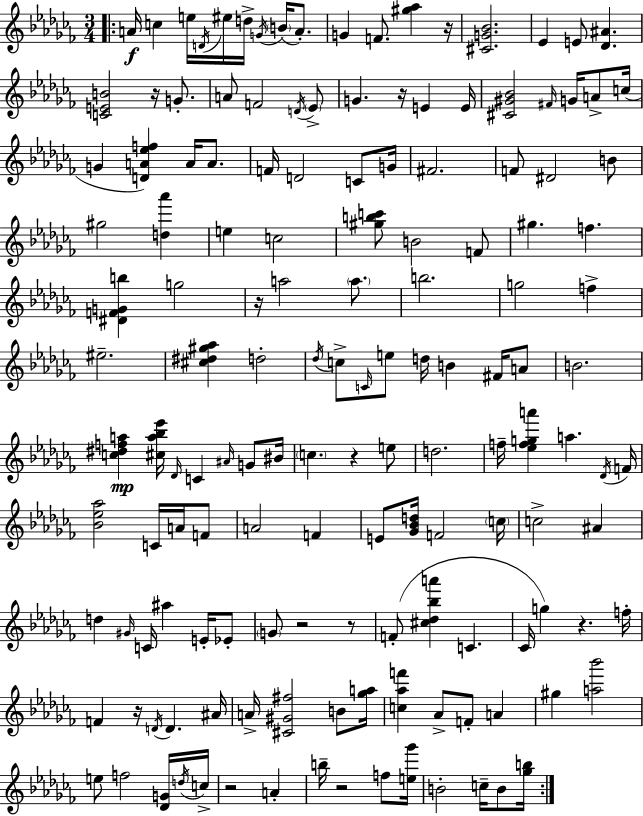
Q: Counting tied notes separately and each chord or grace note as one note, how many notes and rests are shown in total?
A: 148